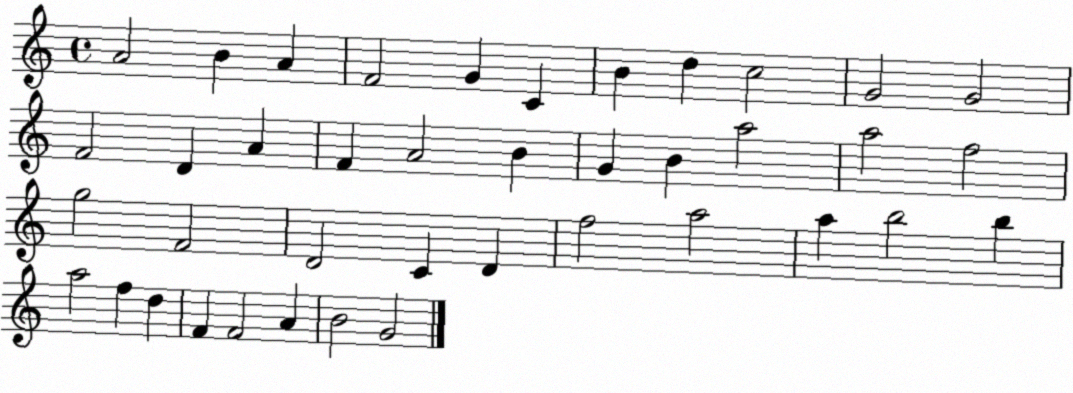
X:1
T:
M:C
L:1/8
K:C
A4 B2 A2 | F4 G2 C2 | B2 d2 c4 | G4 G4 |
F4 D2 A2 | F2 A4 B2 | G2 B2 a4 | a4 f4 |
g4 F4 | D4 C2 D2 | f4 a4 | a2 b4 b2 |
a4 f2 d2 | F2 F4 A2 | B4 G4 |]